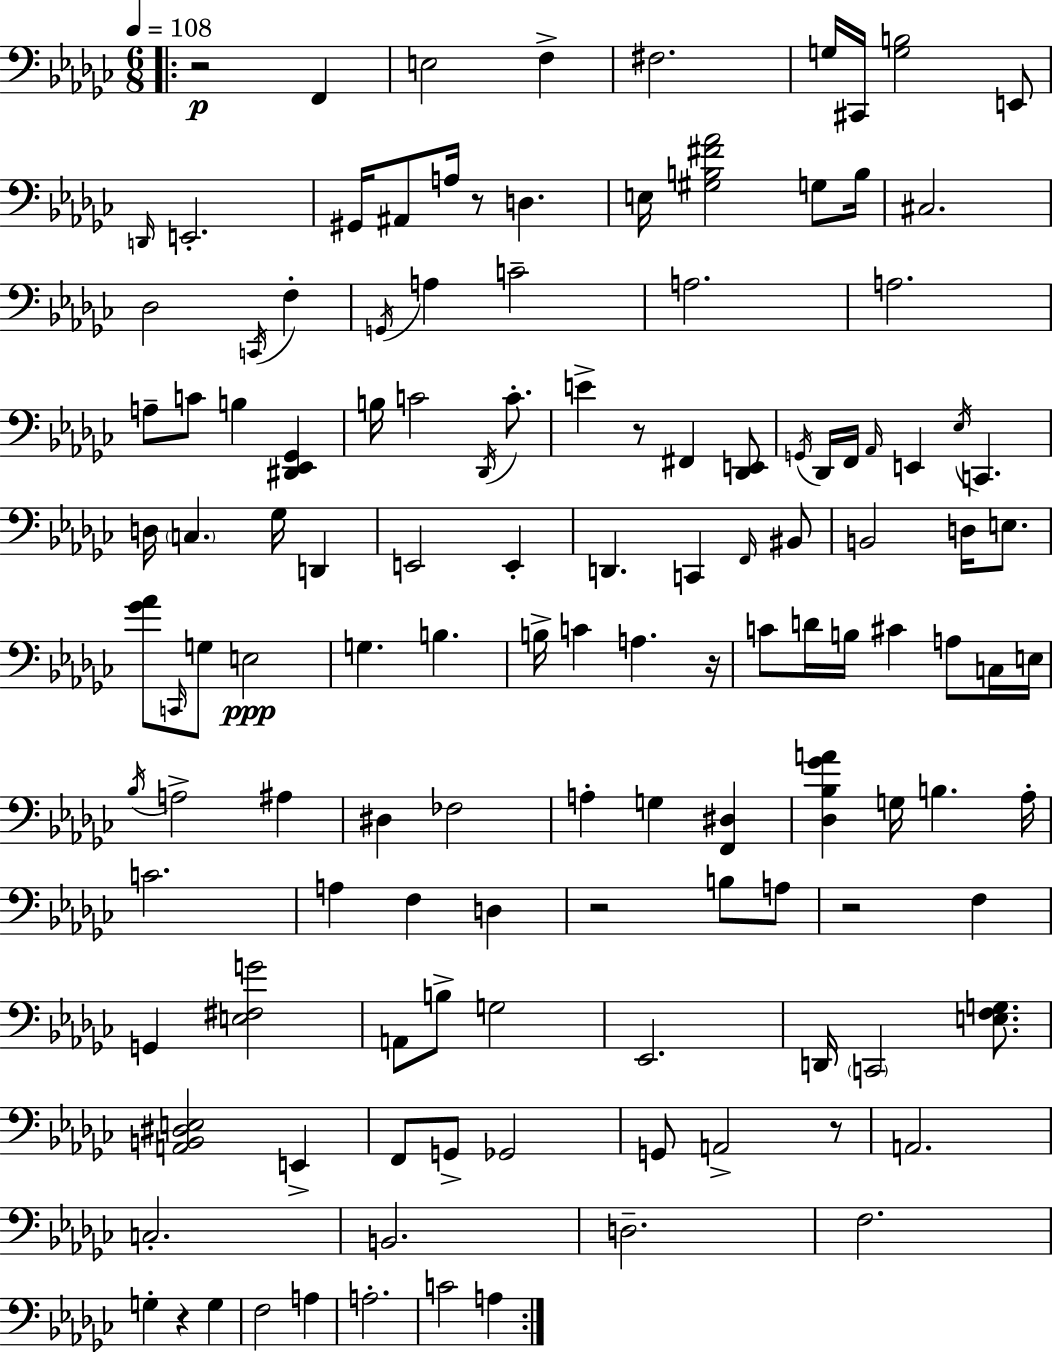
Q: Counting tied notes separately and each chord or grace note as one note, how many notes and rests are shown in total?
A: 129